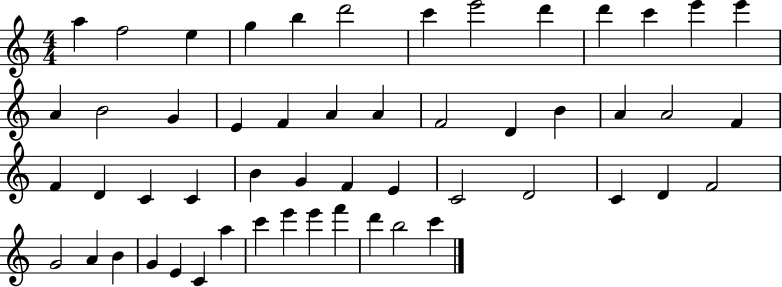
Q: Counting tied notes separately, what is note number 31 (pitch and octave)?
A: B4